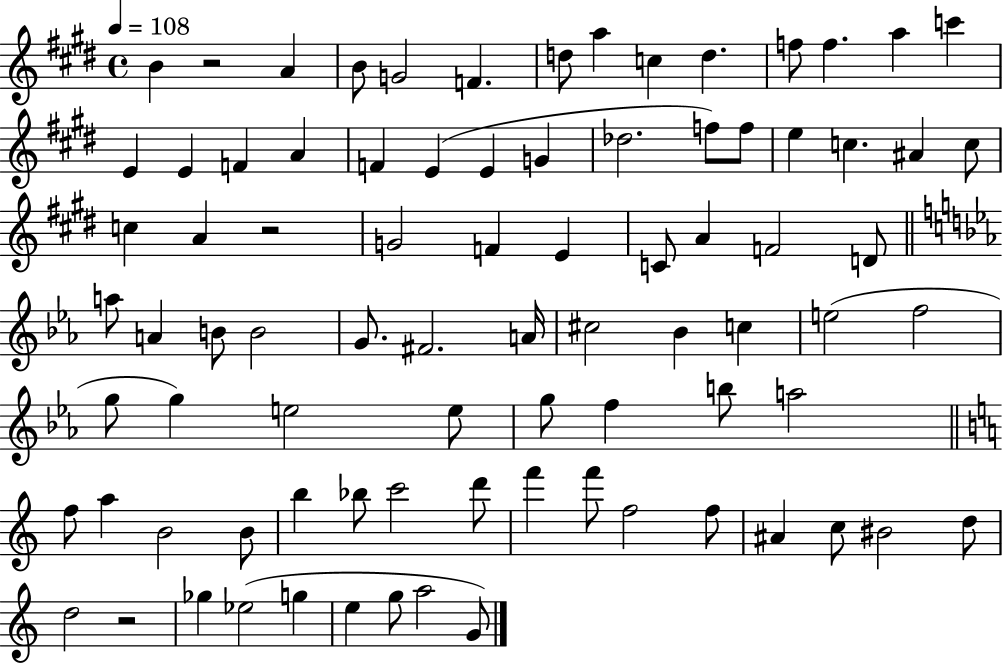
B4/q R/h A4/q B4/e G4/h F4/q. D5/e A5/q C5/q D5/q. F5/e F5/q. A5/q C6/q E4/q E4/q F4/q A4/q F4/q E4/q E4/q G4/q Db5/h. F5/e F5/e E5/q C5/q. A#4/q C5/e C5/q A4/q R/h G4/h F4/q E4/q C4/e A4/q F4/h D4/e A5/e A4/q B4/e B4/h G4/e. F#4/h. A4/s C#5/h Bb4/q C5/q E5/h F5/h G5/e G5/q E5/h E5/e G5/e F5/q B5/e A5/h F5/e A5/q B4/h B4/e B5/q Bb5/e C6/h D6/e F6/q F6/e F5/h F5/e A#4/q C5/e B#4/h D5/e D5/h R/h Gb5/q Eb5/h G5/q E5/q G5/e A5/h G4/e